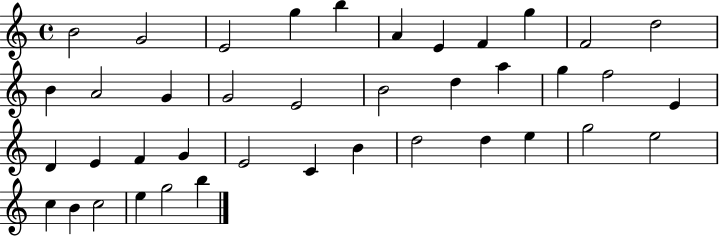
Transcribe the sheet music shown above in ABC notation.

X:1
T:
M:C
L:1/8
K:C
B4 G4 | E4 g2 b2 | A2 E2 F2 g2 | F4 d4 |
B2 A4 G2 | G4 E4 | B4 d2 a2 | g2 f4 E2 |
D2 E2 F2 G2 | E4 C2 B2 | d4 d2 e2 | g4 e4 |
c2 B2 c4 | e2 g4 b2 |]